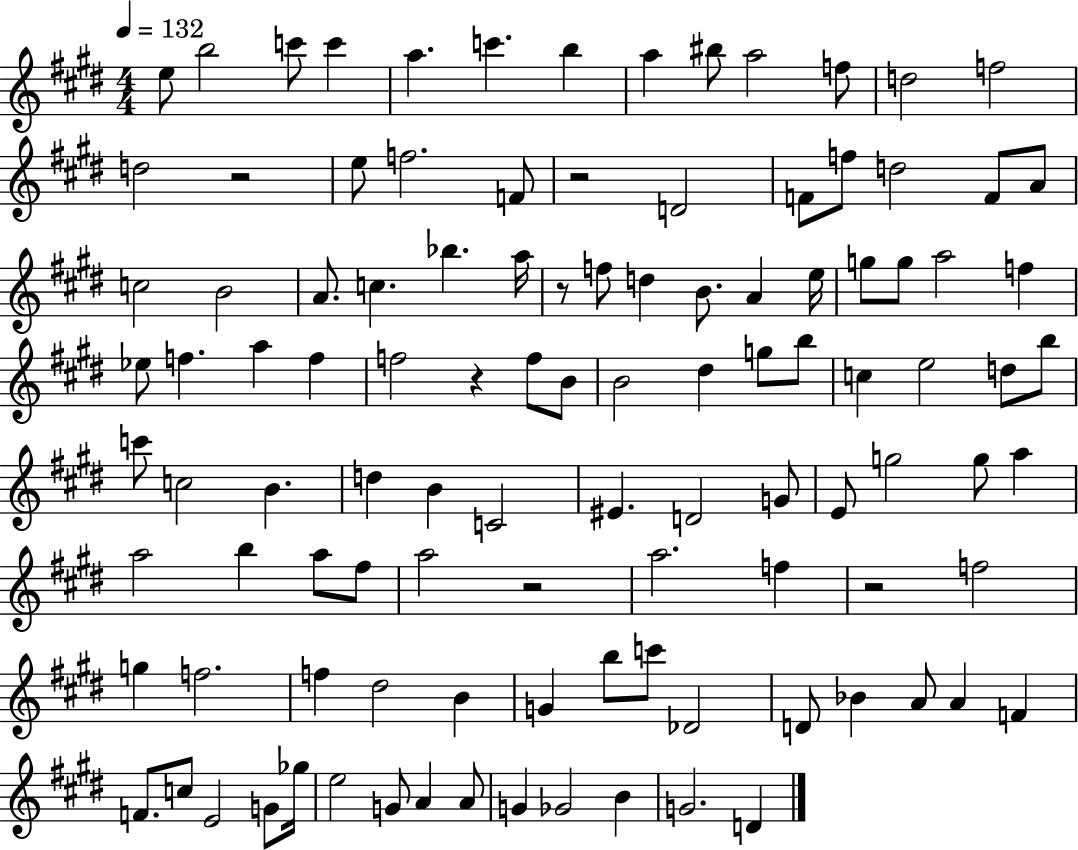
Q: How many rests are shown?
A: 6